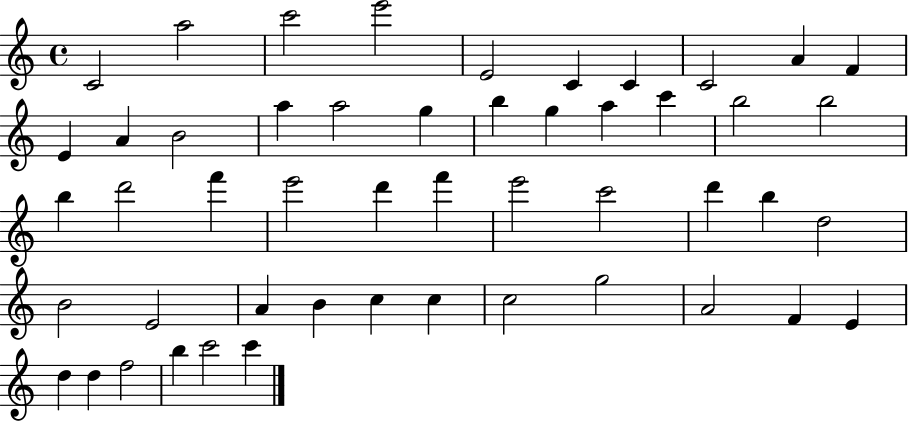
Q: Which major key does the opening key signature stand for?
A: C major